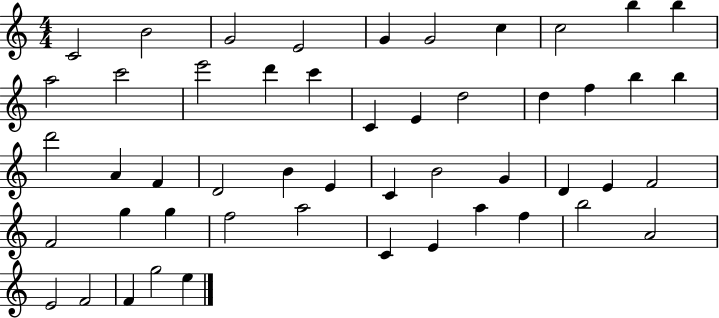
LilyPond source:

{
  \clef treble
  \numericTimeSignature
  \time 4/4
  \key c \major
  c'2 b'2 | g'2 e'2 | g'4 g'2 c''4 | c''2 b''4 b''4 | \break a''2 c'''2 | e'''2 d'''4 c'''4 | c'4 e'4 d''2 | d''4 f''4 b''4 b''4 | \break d'''2 a'4 f'4 | d'2 b'4 e'4 | c'4 b'2 g'4 | d'4 e'4 f'2 | \break f'2 g''4 g''4 | f''2 a''2 | c'4 e'4 a''4 f''4 | b''2 a'2 | \break e'2 f'2 | f'4 g''2 e''4 | \bar "|."
}